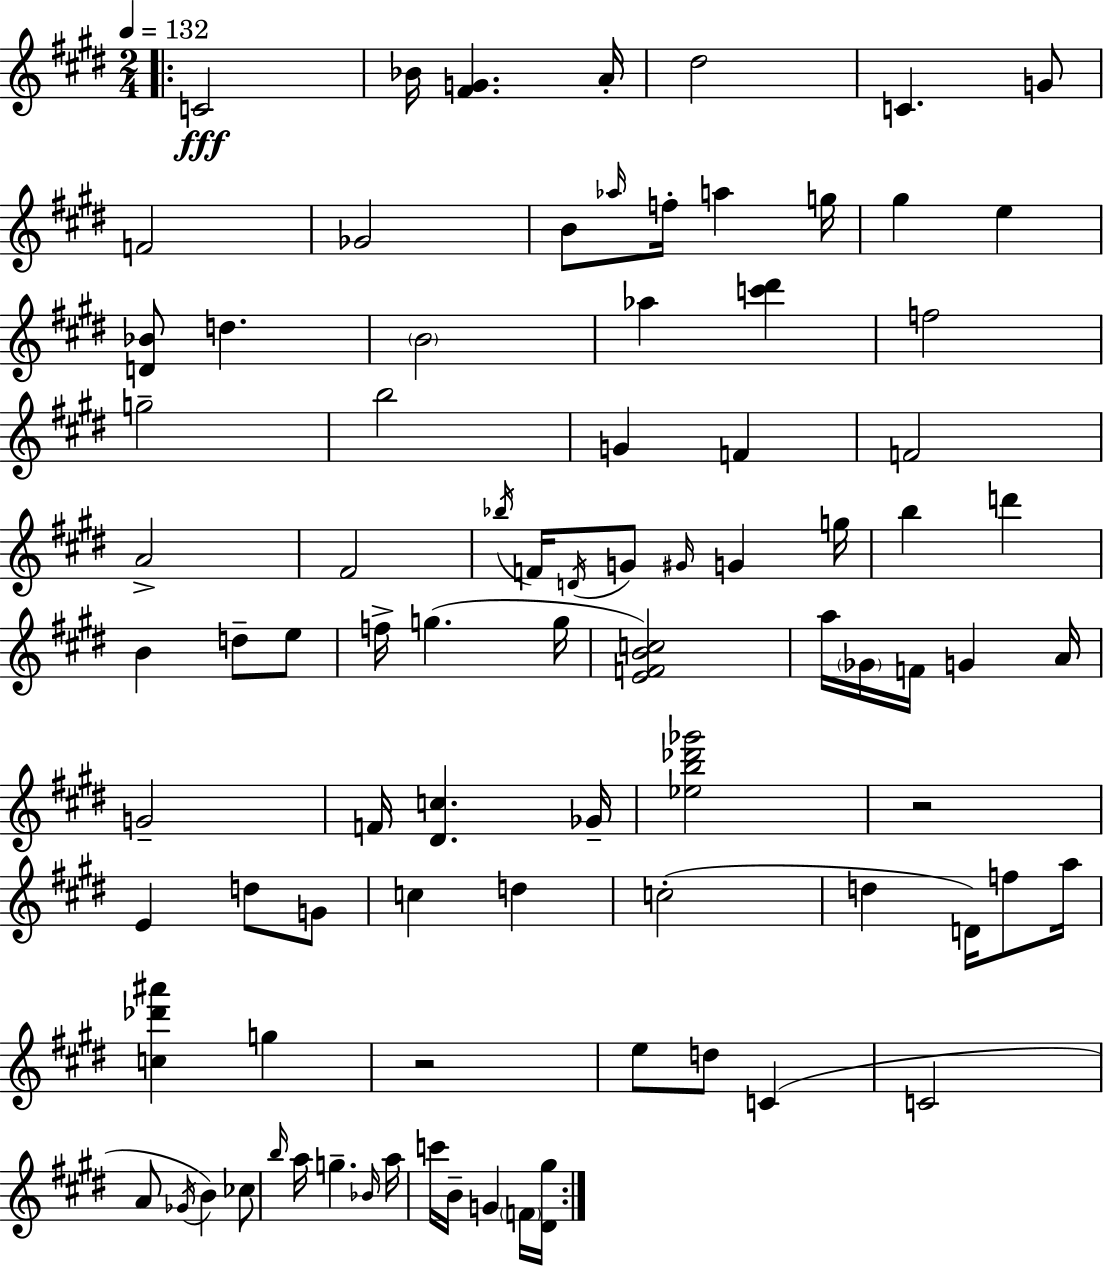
X:1
T:
M:2/4
L:1/8
Q:1/4=132
K:E
|: !fff!=C4 | _B/2 [F=G]3 .A/2 | d4 | =C3 =G |
=F4 | _G4 | B {_a/2} .=f/2 =a2 =g/2 | g2 e2 |
[=D_B] =d3 | B4 | _a2 [=c'd']2 | =f4 |
!tenuto!=g4 | b4 | =G2 =F2 | =F4 |
!accent!A4 | F4 | {/_b/2} =F/2 {/=D/2} =G {^G/2} =G2 =g/2 | b2 =d'2 |
B2 !tenuto!=d e | !accent!=f/2 (=g3 =g/2 | [E=FB=c]4) | a/2 _G/2 =F/2 =G2 A/2 |
!tenuto!=G4 | =F/2 [D=c]3 !tenuto!_G/2 | [_eb_d'_g']4 | z4 |
E2 =d =G | =c2 =d2 | (.=c4 | =d2 =D/2) =f a/2 |
[=c_d'^a']2 =g2 | z4 | e =d (=C2 | =C4 |
A {/_G/2} B2) _c | {b/2} a/2 !tenuto!=g3 {_B/2} a/2 | =c'/2 !tenuto!B/2 =G2 =F/2 [D^g]/2 :|